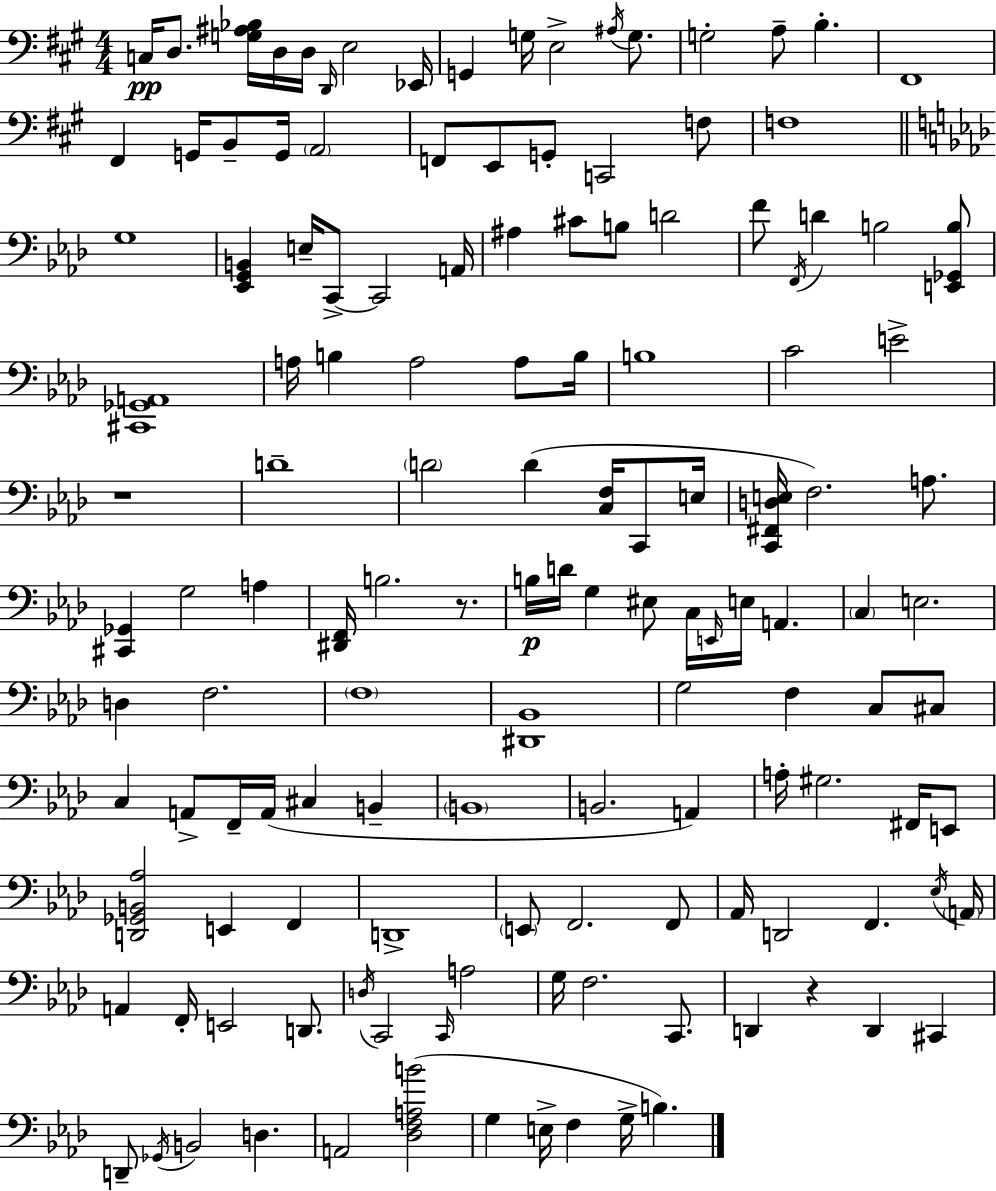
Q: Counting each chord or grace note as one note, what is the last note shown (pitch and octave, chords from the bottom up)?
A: B3